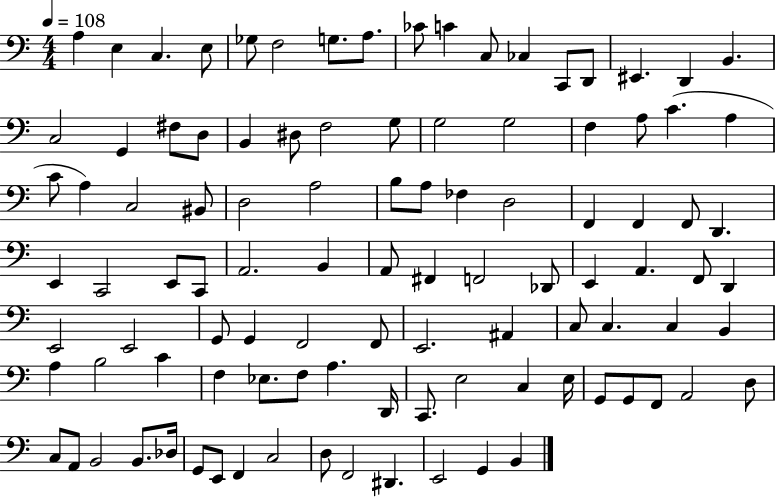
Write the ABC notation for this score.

X:1
T:
M:4/4
L:1/8
Q:1/4=108
K:C clef=bass
A,2 E,2 C,3 E, | _G, F,4 =G,3/2 A,3/2 | _C =C2 =C, _C,2 =C,, D,, | ^E,,3 D,,2 B,,3 |
C,4 G,,2 ^F, D, | B,,2 ^D, F,4 G, | G,4 G,4 | F,2 A, (C3 A,2 |
C A,2) C,4 ^B,, | D,4 A,4 | B, A, _F,2 D,4 | F,,2 F,,2 F,, D,,3 |
E,,2 C,,4 E,, C,, | A,,6 B,,2 | A,, ^F,,2 =F,,4 _D,, | E,,2 A,,3 F,, D,,2 |
E,,4 E,,4 | G,, G,,2 F,,4 F,, | E,,6 ^A,,2 | C, C,3 C,2 B,,2 |
A,2 B,4 C2 | F,2 _E,3/2 F, A,3 D,,/2 | C,,3/2 E,4 C,2 E,/2 | G,, G,, F,, A,,4 D, |
C, A,, B,,4 B,,3/2 _D,/2 | G,, E,, F,,2 C,4 | D, F,,4 ^D,,3 | E,,4 G,,2 B,,2 |]